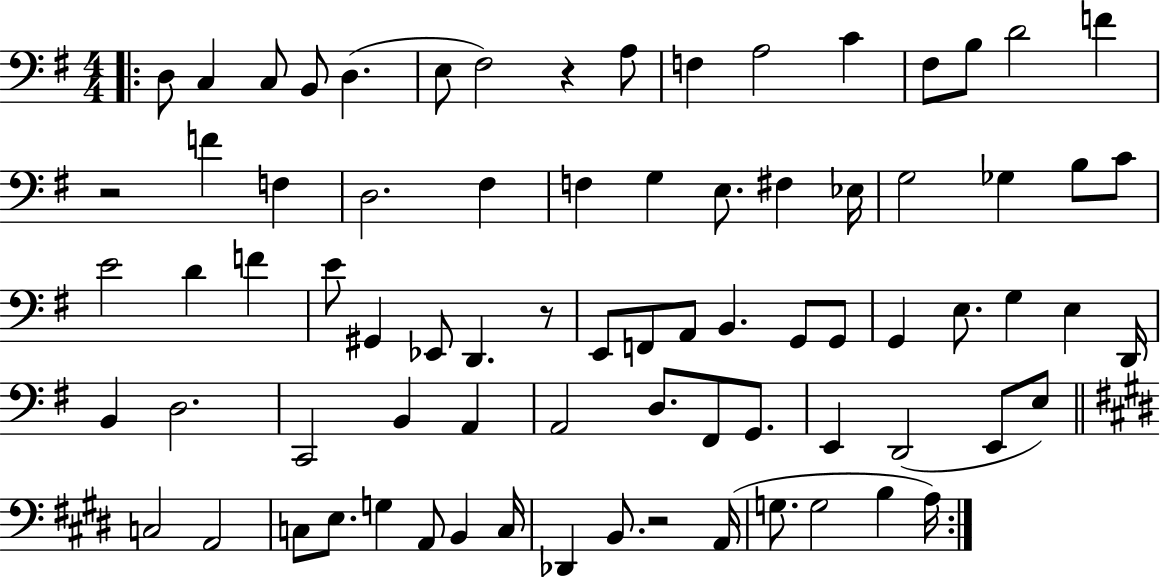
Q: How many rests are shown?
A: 4